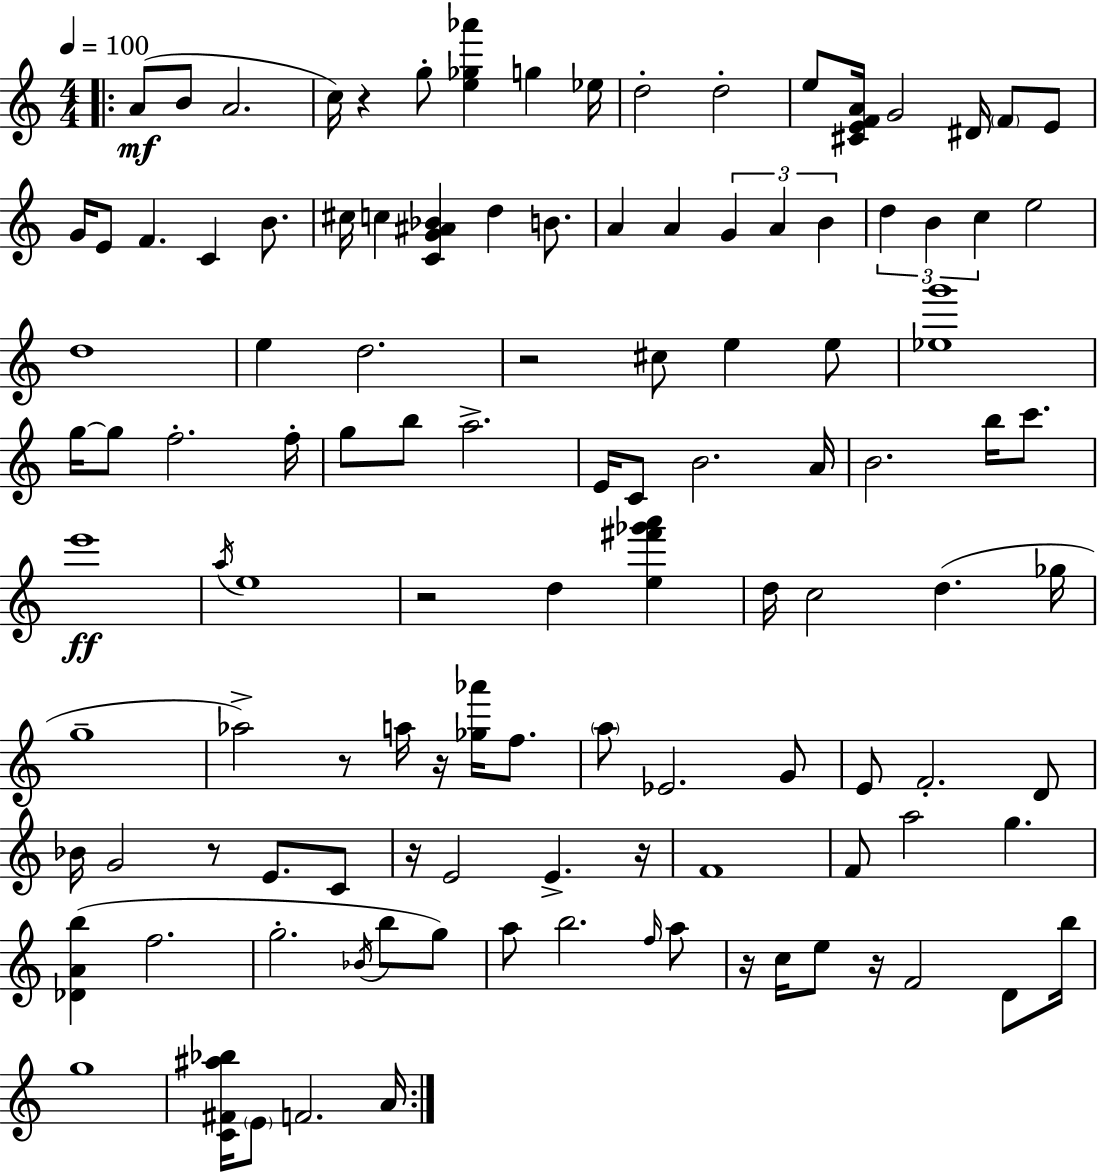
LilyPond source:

{
  \clef treble
  \numericTimeSignature
  \time 4/4
  \key a \minor
  \tempo 4 = 100
  \repeat volta 2 { \bar ".|:" a'8(\mf b'8 a'2. | c''16) r4 g''8-. <e'' ges'' aes'''>4 g''4 ees''16 | d''2-. d''2-. | e''8 <cis' e' f' a'>16 g'2 dis'16 \parenthesize f'8 e'8 | \break g'16 e'8 f'4. c'4 b'8. | cis''16 c''4 <c' g' ais' bes'>4 d''4 b'8. | a'4 a'4 \tuplet 3/2 { g'4 a'4 b'4 } | \tuplet 3/2 { d''4 b'4 c''4 } e''2 | \break d''1 | e''4 d''2. | r2 cis''8 e''4 e''8 | <ees'' g'''>1 | \break g''16~ g''8 f''2.-. f''16-. | g''8 b''8 a''2.-> | e'16 c'8 b'2. a'16 | b'2. b''16 c'''8. | \break e'''1\ff | \acciaccatura { a''16 } e''1 | r2 d''4 <e'' fis''' ges''' a'''>4 | d''16 c''2 d''4.( ges''16 | \break g''1-- | aes''2->) r8 a''16 r16 <ges'' aes'''>16 f''8. | \parenthesize a''8 ees'2. g'8 | e'8 f'2.-. d'8 | \break bes'16 g'2 r8 e'8. c'8 | r16 e'2 e'4.-> r16 | f'1 | f'8 a''2 g''4. | \break <des' a' b''>4( f''2. | g''2.-. \acciaccatura { bes'16 } b''8 g''8) | a''8 b''2. \grace { f''16 } a''8 | r16 c''16 e''8 r16 f'2 d'8 b''16 | \break g''1 | <c' fis' ais'' bes''>16 \parenthesize e'8 f'2. a'16 | }
}